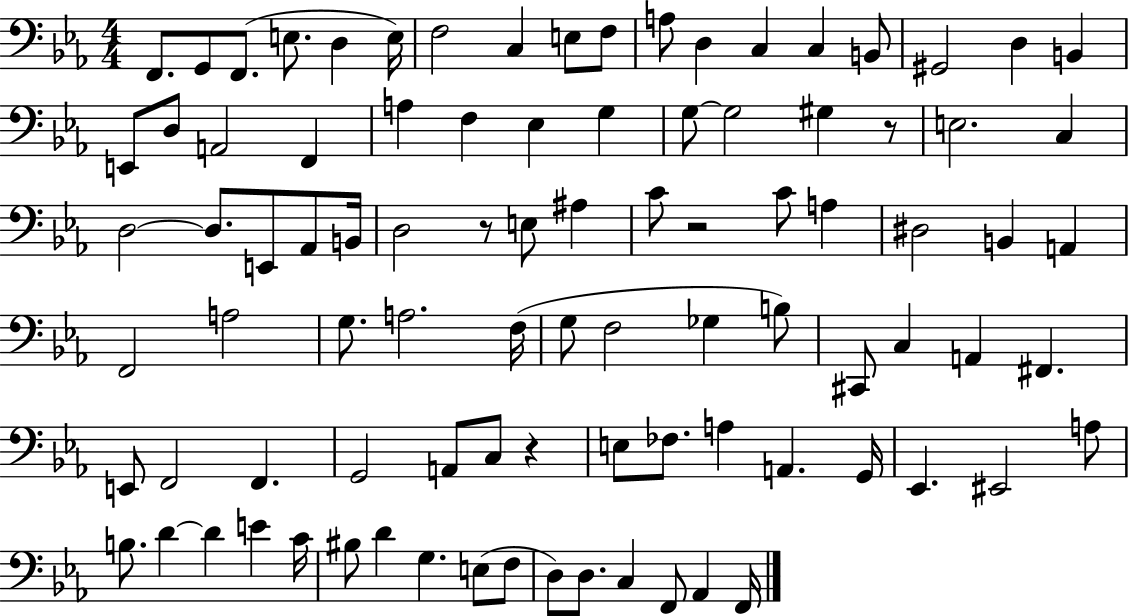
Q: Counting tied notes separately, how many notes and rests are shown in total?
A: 92